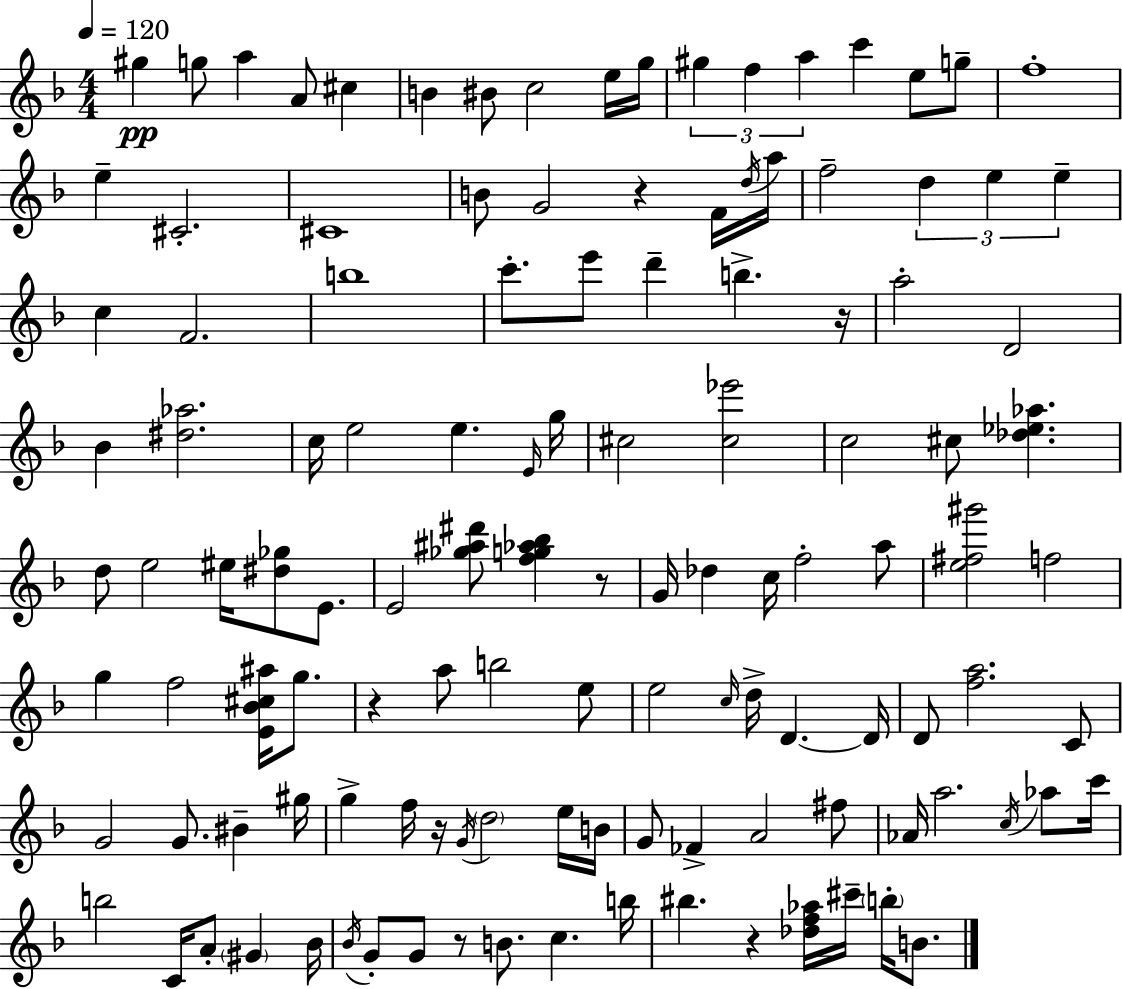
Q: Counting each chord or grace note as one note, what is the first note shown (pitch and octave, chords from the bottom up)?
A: G#5